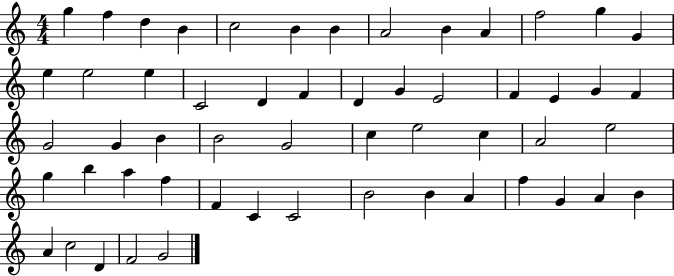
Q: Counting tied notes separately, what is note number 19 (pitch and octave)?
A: F4